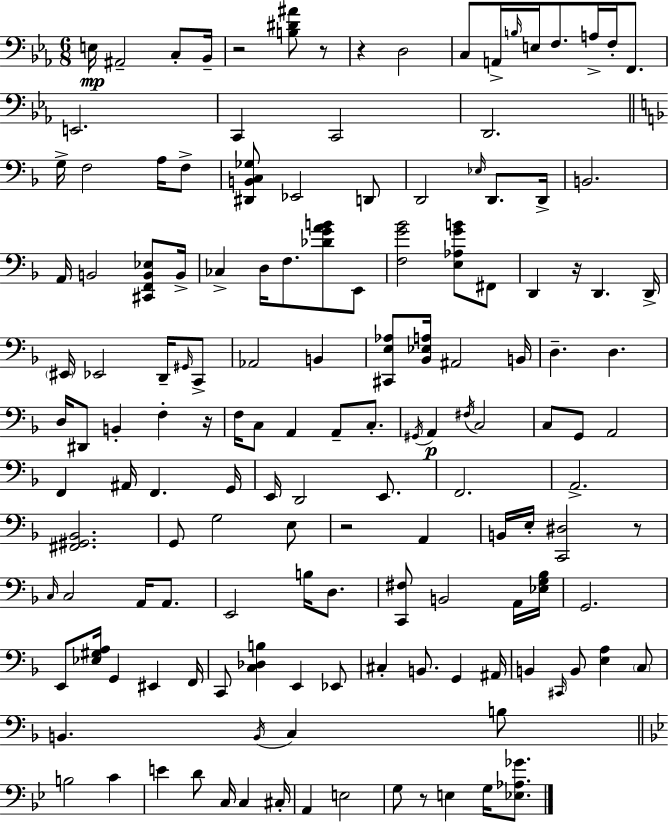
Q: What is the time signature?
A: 6/8